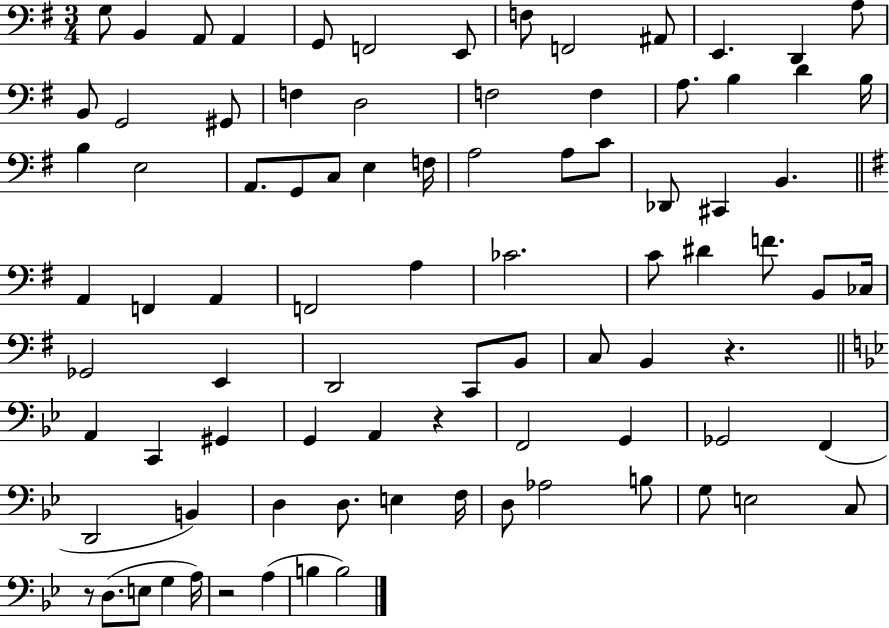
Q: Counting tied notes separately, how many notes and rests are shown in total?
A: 87